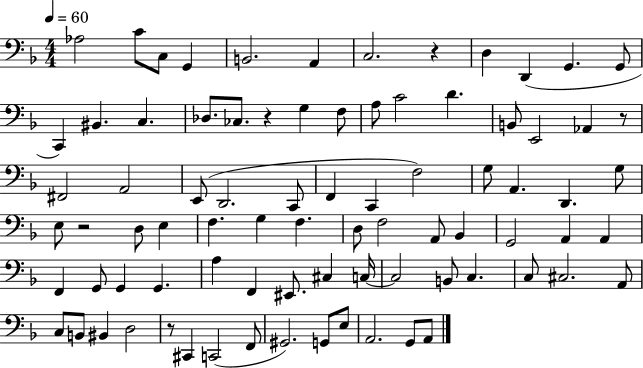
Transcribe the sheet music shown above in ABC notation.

X:1
T:
M:4/4
L:1/8
Q:1/4=60
K:F clef=bass
_A,4 C C, G,,2 | =B,,6 A,,2 | C,6 z2 | D,2 (D,,2 G,,3 G,, |
C,,2) ^B,,3 C,3 | _D,3/2 _C,3/2 z2 G,2 F, | A, C4 D3 | =B,, E,,4 _A,,2 z |
^F,,4 A,,4 | (E,, D,,6 C,, | F,,2 C,,2 F,4) | G, A,,3 D,,3 G, |
E, z4 D, E,2 | F,3 G,2 F,3 | D, F,4 A,, B,,2 | G,,4 A,,2 A,,2 |
F,,2 G,, G,,2 G,,3 | A,2 F,,2 ^E,,3/2 ^C,2 =C,/2- | C,4 =B,, C,3 | C, ^C,6 A,, |
C, =B,, ^B,,2 D,4 | z ^C,,2 (=C,,4 F,, | ^G,,6) =G,, E, | A,,6 G,, A,, |]